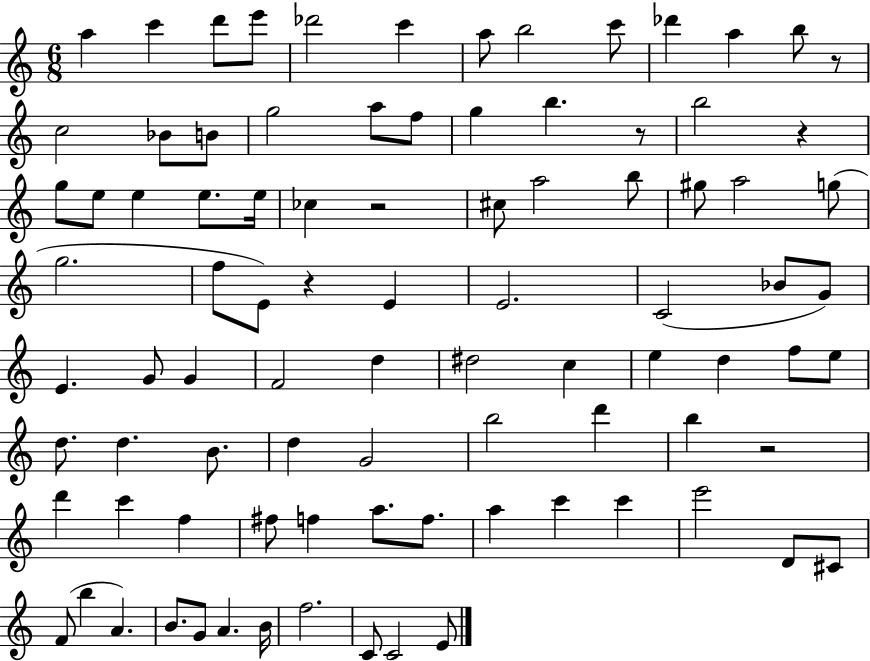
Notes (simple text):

A5/q C6/q D6/e E6/e Db6/h C6/q A5/e B5/h C6/e Db6/q A5/q B5/e R/e C5/h Bb4/e B4/e G5/h A5/e F5/e G5/q B5/q. R/e B5/h R/q G5/e E5/e E5/q E5/e. E5/s Cb5/q R/h C#5/e A5/h B5/e G#5/e A5/h G5/e G5/h. F5/e E4/e R/q E4/q E4/h. C4/h Bb4/e G4/e E4/q. G4/e G4/q F4/h D5/q D#5/h C5/q E5/q D5/q F5/e E5/e D5/e. D5/q. B4/e. D5/q G4/h B5/h D6/q B5/q R/h D6/q C6/q F5/q F#5/e F5/q A5/e. F5/e. A5/q C6/q C6/q E6/h D4/e C#4/e F4/e B5/q A4/q. B4/e. G4/e A4/q. B4/s F5/h. C4/e C4/h E4/e